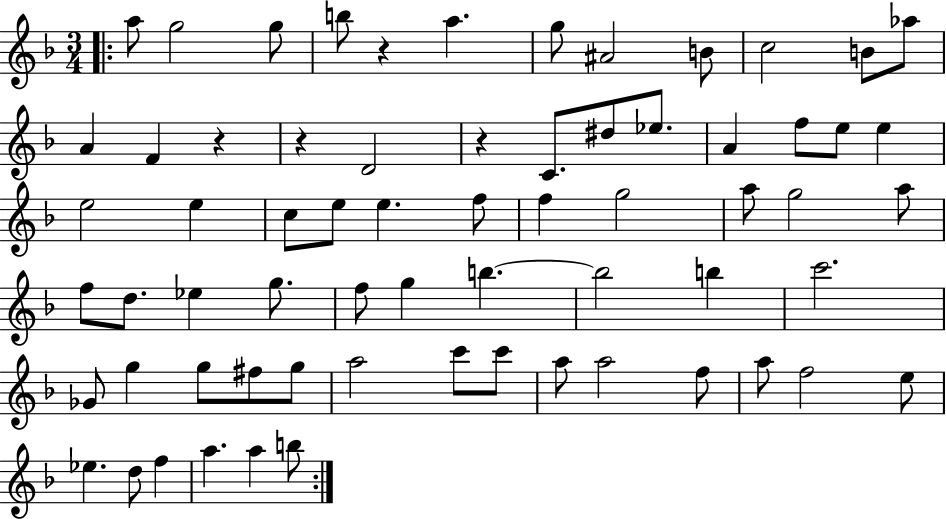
A5/e G5/h G5/e B5/e R/q A5/q. G5/e A#4/h B4/e C5/h B4/e Ab5/e A4/q F4/q R/q R/q D4/h R/q C4/e. D#5/e Eb5/e. A4/q F5/e E5/e E5/q E5/h E5/q C5/e E5/e E5/q. F5/e F5/q G5/h A5/e G5/h A5/e F5/e D5/e. Eb5/q G5/e. F5/e G5/q B5/q. B5/h B5/q C6/h. Gb4/e G5/q G5/e F#5/e G5/e A5/h C6/e C6/e A5/e A5/h F5/e A5/e F5/h E5/e Eb5/q. D5/e F5/q A5/q. A5/q B5/e